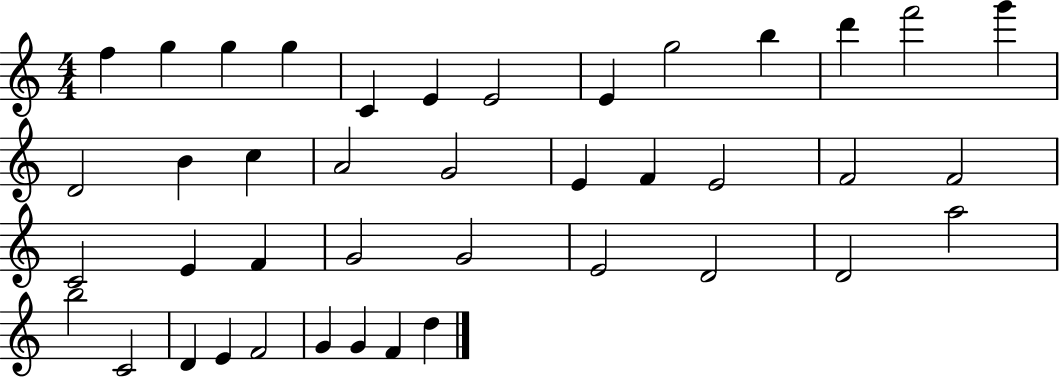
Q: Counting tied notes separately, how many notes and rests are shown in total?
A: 41